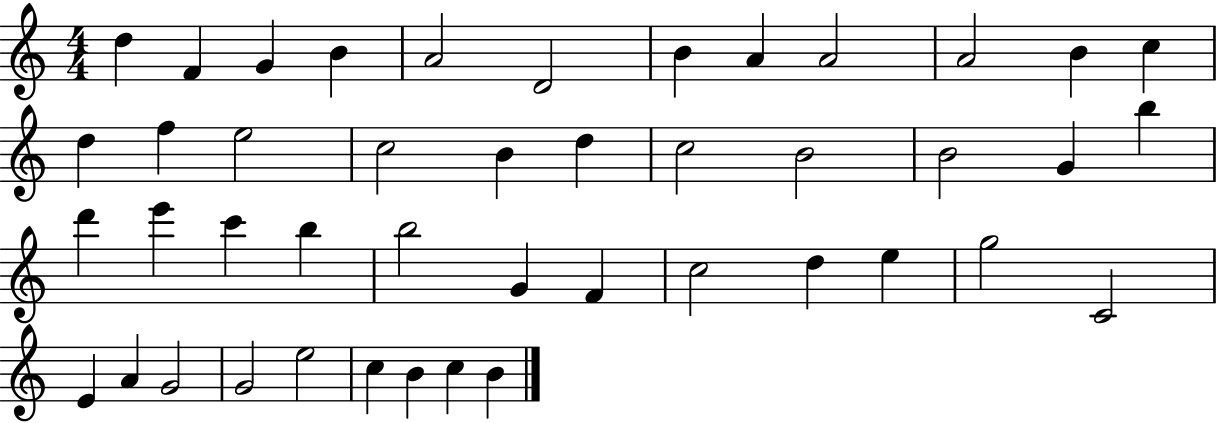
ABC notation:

X:1
T:
M:4/4
L:1/8
K:C
d2 F2 G2 B2 | A4 D4 | B2 A2 A4 | A4 B2 c2 |
d2 f2 e4 | c4 B2 d2 | c4 B4 | B4 G2 b2 |
d'2 e'2 c'2 b2 | b4 G2 F2 | c4 d2 e2 | g4 C4 |
E2 A2 G4 | G4 e4 | c2 B2 c2 B2 |]